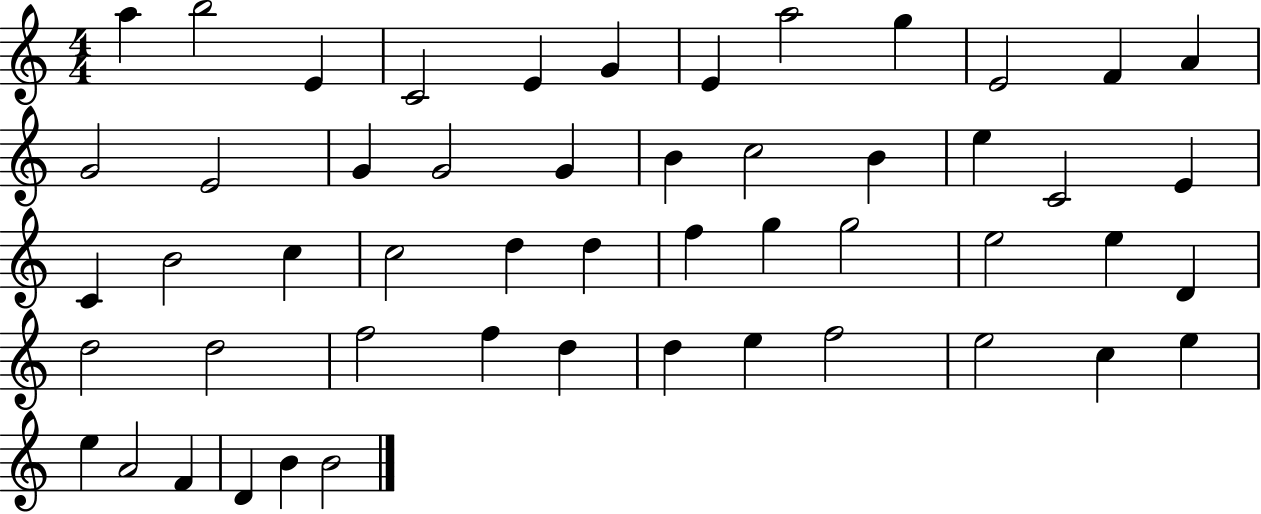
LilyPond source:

{
  \clef treble
  \numericTimeSignature
  \time 4/4
  \key c \major
  a''4 b''2 e'4 | c'2 e'4 g'4 | e'4 a''2 g''4 | e'2 f'4 a'4 | \break g'2 e'2 | g'4 g'2 g'4 | b'4 c''2 b'4 | e''4 c'2 e'4 | \break c'4 b'2 c''4 | c''2 d''4 d''4 | f''4 g''4 g''2 | e''2 e''4 d'4 | \break d''2 d''2 | f''2 f''4 d''4 | d''4 e''4 f''2 | e''2 c''4 e''4 | \break e''4 a'2 f'4 | d'4 b'4 b'2 | \bar "|."
}